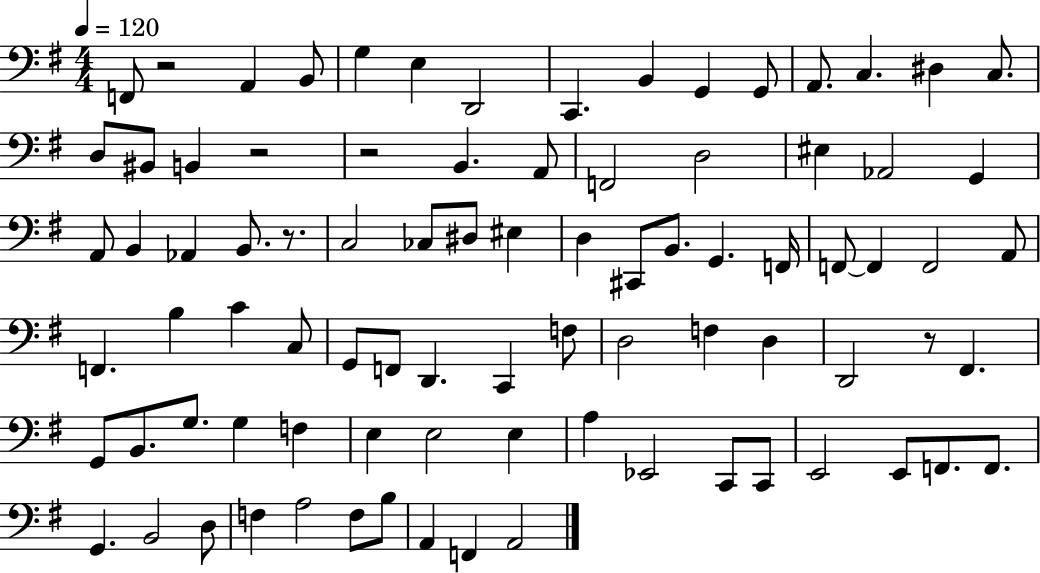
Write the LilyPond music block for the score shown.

{
  \clef bass
  \numericTimeSignature
  \time 4/4
  \key g \major
  \tempo 4 = 120
  f,8 r2 a,4 b,8 | g4 e4 d,2 | c,4. b,4 g,4 g,8 | a,8. c4. dis4 c8. | \break d8 bis,8 b,4 r2 | r2 b,4. a,8 | f,2 d2 | eis4 aes,2 g,4 | \break a,8 b,4 aes,4 b,8. r8. | c2 ces8 dis8 eis4 | d4 cis,8 b,8. g,4. f,16 | f,8~ f,4 f,2 a,8 | \break f,4. b4 c'4 c8 | g,8 f,8 d,4. c,4 f8 | d2 f4 d4 | d,2 r8 fis,4. | \break g,8 b,8. g8. g4 f4 | e4 e2 e4 | a4 ees,2 c,8 c,8 | e,2 e,8 f,8. f,8. | \break g,4. b,2 d8 | f4 a2 f8 b8 | a,4 f,4 a,2 | \bar "|."
}